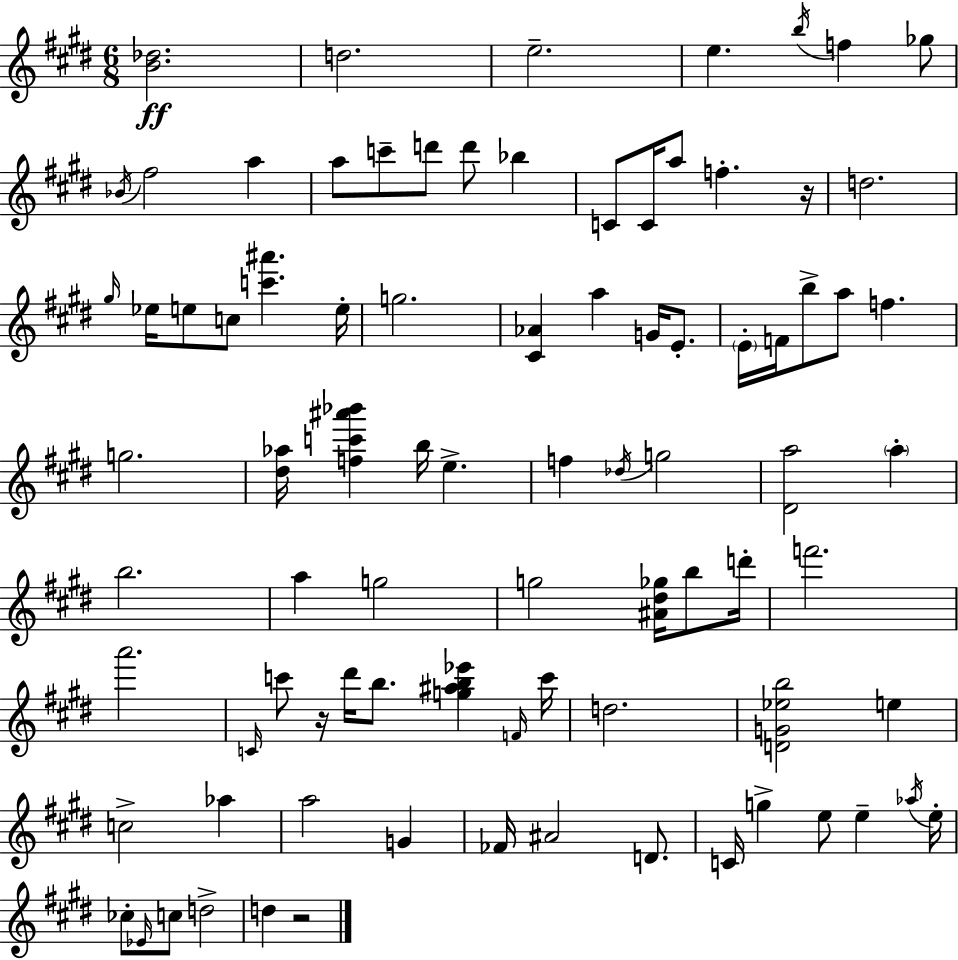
{
  \clef treble
  \numericTimeSignature
  \time 6/8
  \key e \major
  <b' des''>2.\ff | d''2. | e''2.-- | e''4. \acciaccatura { b''16 } f''4 ges''8 | \break \acciaccatura { bes'16 } fis''2 a''4 | a''8 c'''8-- d'''8 d'''8 bes''4 | c'8 c'16 a''8 f''4.-. r16 | d''2. | \break \grace { gis''16 } ees''16 e''8 c''8 <c''' ais'''>4. e''16-. | g''2. | <cis' aes'>4 a''4 g'16 e'8.-. | \parenthesize e'16-. f'16 b''8-> a''8 f''4. | \break g''2. | <dis'' aes''>16 <f'' c''' ais''' bes'''>4 b''16 e''4.-> | f''4 \acciaccatura { des''16 } g''2 | <dis' a''>2 \parenthesize a''4-. | \break b''2. | a''4 g''2 | g''2 <ais' dis'' ges''>16 b''8 d'''16-. | f'''2. | \break a'''2. | \grace { c'16 } c'''8 r16 dis'''16 b''8. <g'' ais'' b'' ees'''>4 \grace { f'16 } c'''16 | d''2. | <d' g' ees'' b''>2 e''4 | \break c''2-> aes''4 | a''2 g'4 | fes'16 ais'2 d'8. | c'16 g''4-> e''8 e''4-- \acciaccatura { aes''16 } e''16-. | \break ces''8-. \grace { ees'16 } c''8 d''2-> | d''4 r2 | \bar "|."
}